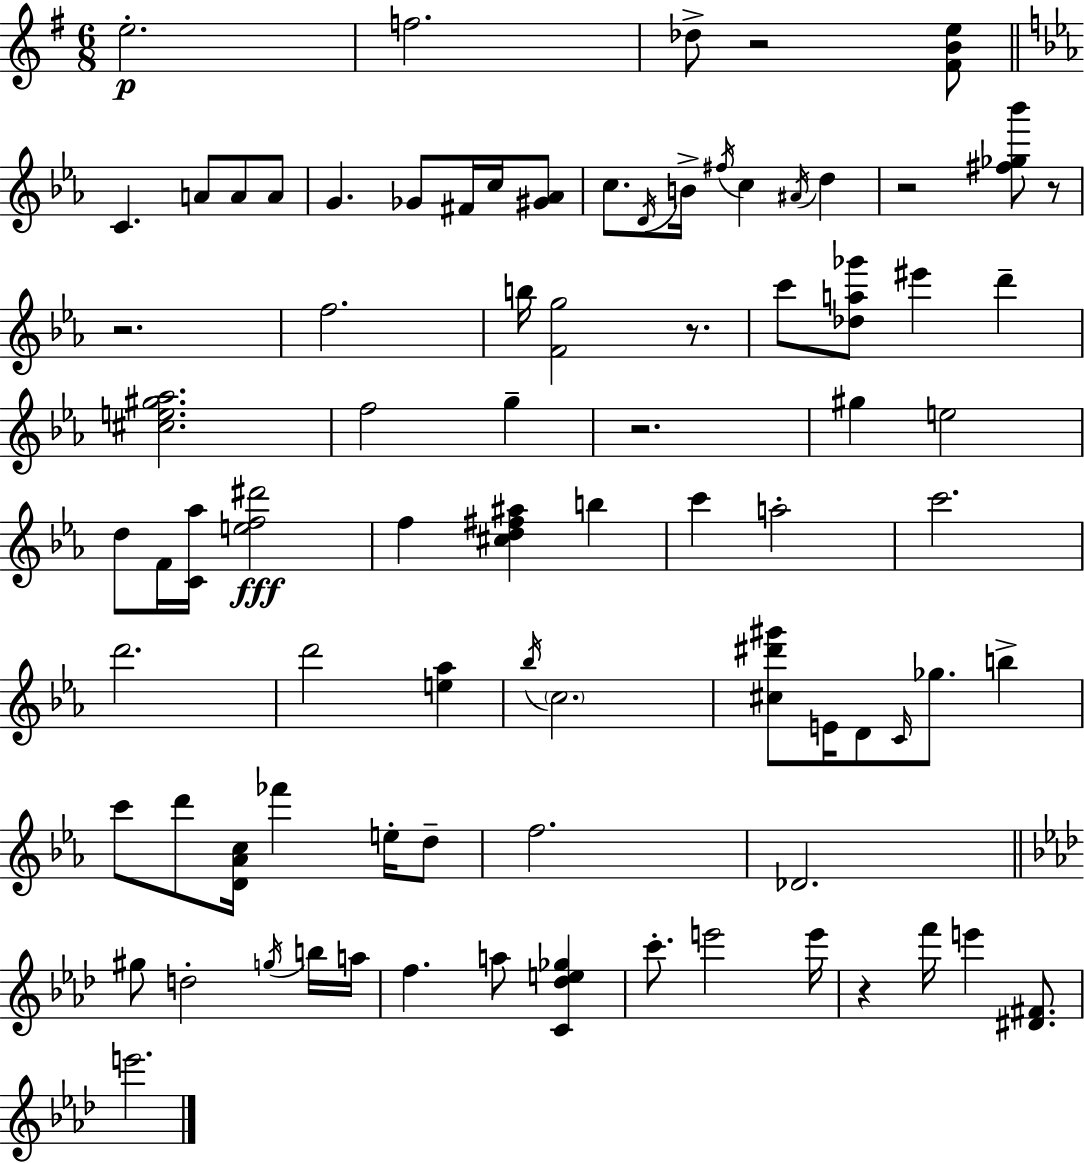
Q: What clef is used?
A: treble